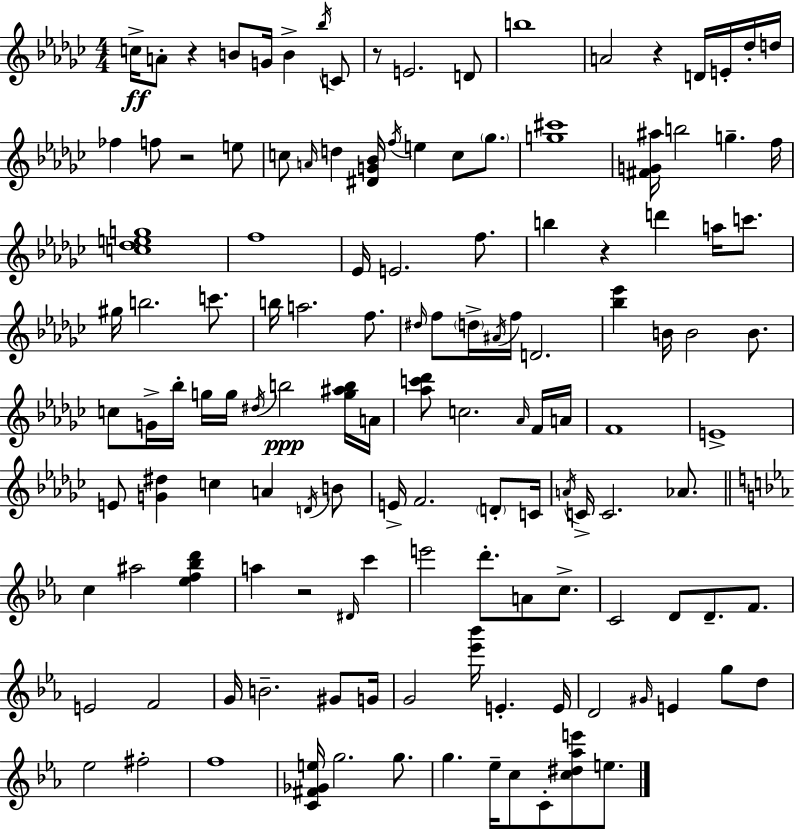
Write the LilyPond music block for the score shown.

{
  \clef treble
  \numericTimeSignature
  \time 4/4
  \key ees \minor
  c''16->\ff a'8-. r4 b'8 g'16 b'4-> \acciaccatura { bes''16 } c'8 | r8 e'2. d'8 | b''1 | a'2 r4 d'16 e'16-. des''16-. d''16 | \break fes''4 f''8 r2 e''8 | c''8 \grace { a'16 } d''4 <dis' g' bes'>16 \acciaccatura { f''16 } e''4 c''8 \parenthesize ges''8. | <g'' cis'''>1 | <fis' g' ais''>16 b''2 g''4.-- f''16 | \break <c'' des'' e'' g''>1 | f''1 | ees'16 e'2. f''8. | b''4 r4 d'''4 a''16 c'''8. | \break gis''16 b''2. c'''8. | b''16 a''2. f''8. | \grace { dis''16 } f''8 \parenthesize d''16-> \acciaccatura { ais'16 } f''16 d'2. | <bes'' ees'''>4 b'16 b'2 b'8. | \break c''8 g'16-> bes''16-. g''16 g''16 \acciaccatura { dis''16 }\ppp b''2 <g'' ais'' b''>16 a'16 | <aes'' c''' des'''>8 c''2. \grace { aes'16 } f'16 a'16 | f'1 | e'1-> | \break e'8 <g' dis''>4 c''4 a'4 \acciaccatura { d'16 } b'8 | e'16-> f'2. \parenthesize d'8-. c'16 | \acciaccatura { a'16 } c'16-> c'2. aes'8. | \bar "||" \break \key c \minor c''4 ais''2 <ees'' f'' bes'' d'''>4 | a''4 r2 \grace { dis'16 } c'''4 | e'''2 d'''8.-. a'8 c''8.-> | c'2 d'8 d'8.-- f'8. | \break e'2 f'2 | g'16 b'2.-- gis'8 g'16 | g'2 <ees''' bes'''>16 e'4.-. e'16 | d'2 \grace { gis'16 } e'4 g''8 d''8 | \break ees''2 fis''2-. | f''1 | <c' fis' ges' e''>16 g''2. g''8. | g''4. ees''16-- c''8 c'8-. <c'' dis'' aes'' e'''>8 e''8. | \break \bar "|."
}